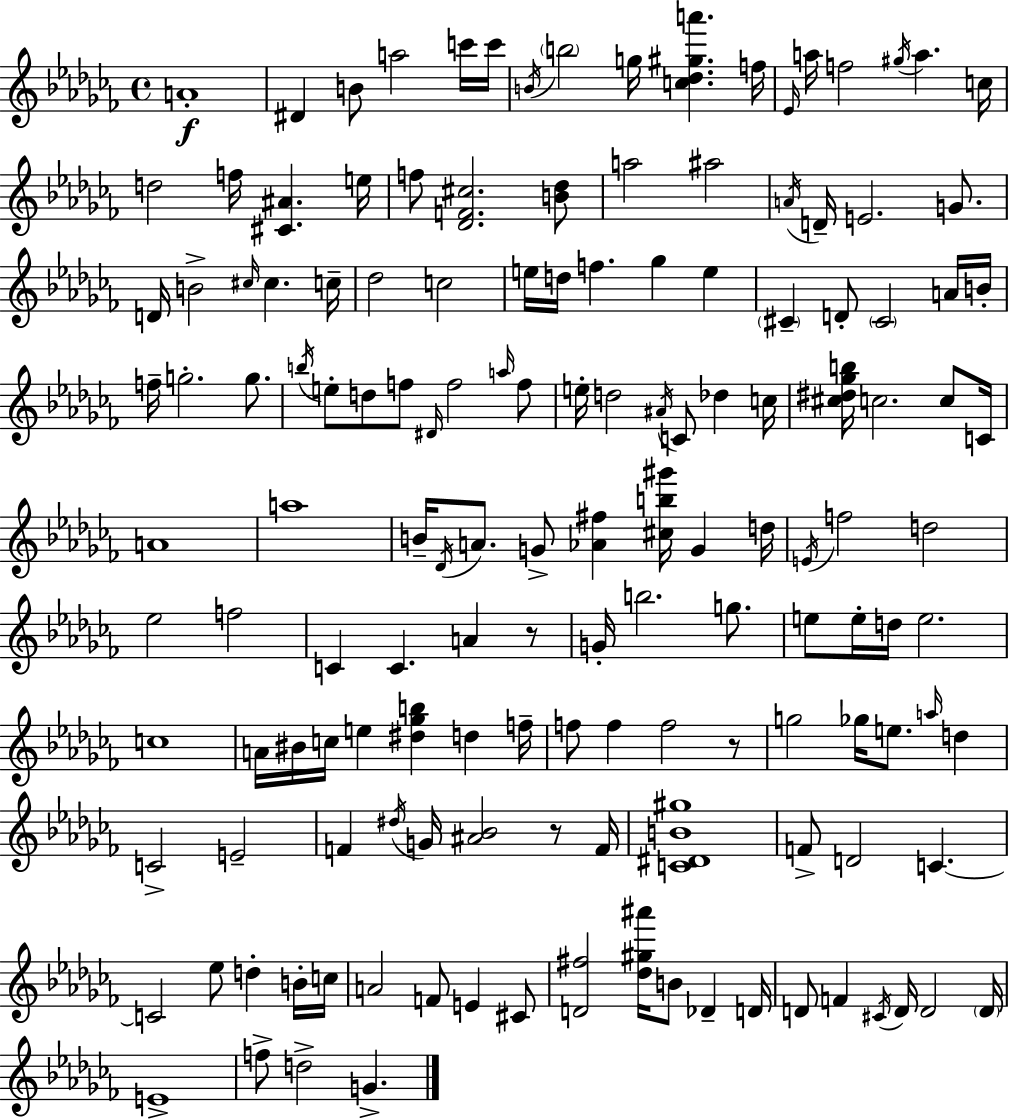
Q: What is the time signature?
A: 4/4